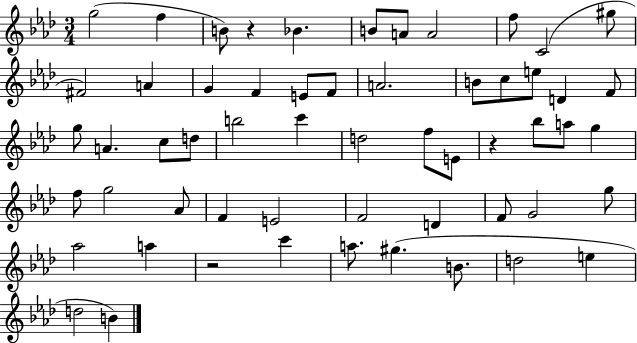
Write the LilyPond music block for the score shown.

{
  \clef treble
  \numericTimeSignature
  \time 3/4
  \key aes \major
  g''2( f''4 | b'8) r4 bes'4. | b'8 a'8 a'2 | f''8 c'2( gis''8 | \break fis'2) a'4 | g'4 f'4 e'8 f'8 | a'2. | b'8 c''8 e''8 d'4 f'8 | \break g''8 a'4. c''8 d''8 | b''2 c'''4 | d''2 f''8 e'8 | r4 bes''8 a''8 g''4 | \break f''8 g''2 aes'8 | f'4 e'2 | f'2 d'4 | f'8 g'2 g''8 | \break aes''2 a''4 | r2 c'''4 | a''8. gis''4.( b'8. | d''2 e''4 | \break d''2 b'4) | \bar "|."
}